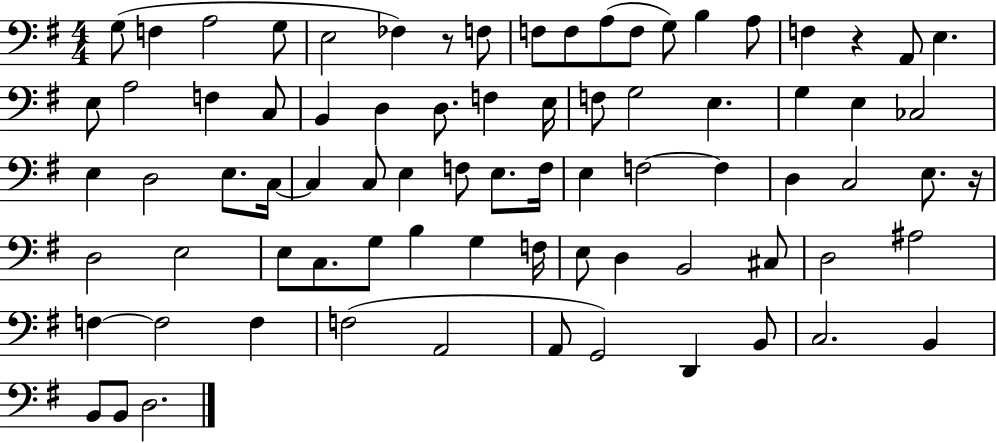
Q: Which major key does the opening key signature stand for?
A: G major